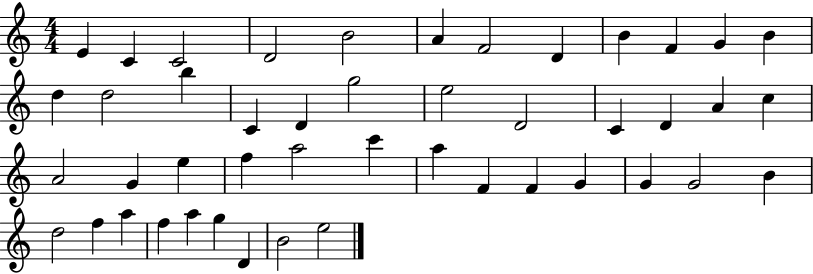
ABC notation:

X:1
T:
M:4/4
L:1/8
K:C
E2 C2 C4 | D4 B4 | A2 F4 D2 | B2 F2 G2 B2 |
d2 d4 b2 | C2 D2 g4 | e4 D4 | C2 D2 A2 c2 |
A4 G2 e2 | f2 a4 c'2 | a2 F2 F2 G2 | G2 G4 B2 |
d4 f2 a2 | f2 a2 g2 D2 | B4 e4 |]